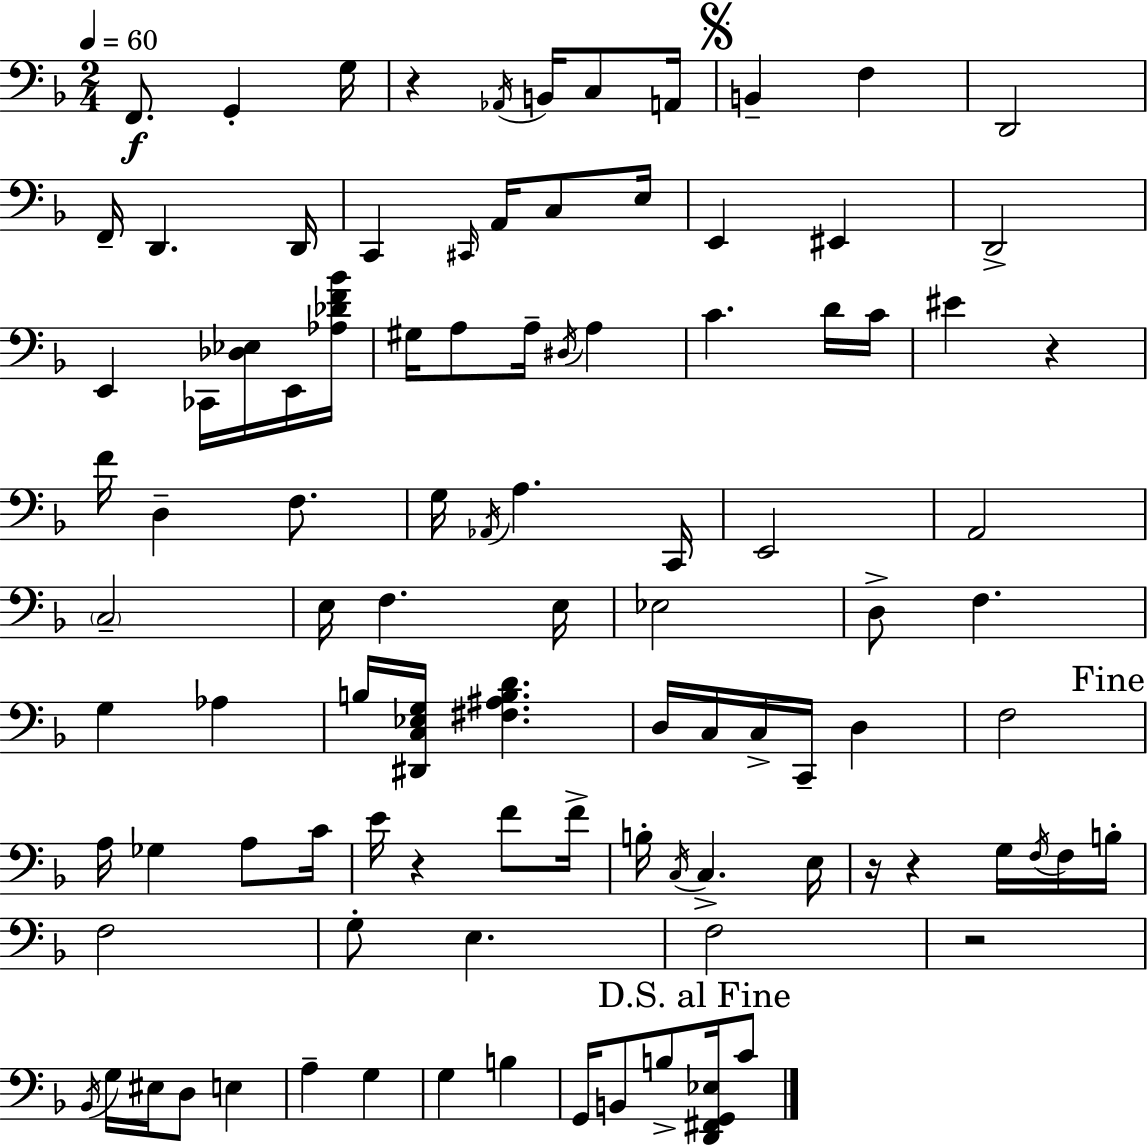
F2/e. G2/q G3/s R/q {Ab2/s} B2/s C3/e A2/s B2/q F3/q D2/h F2/s D2/q. D2/s C2/q {C#2/s} A2/s C3/e E3/s E2/q E#2/q D2/h E2/q Cb2/s [Db3,Eb3]/s E2/s [Ab3,Db4,F4,Bb4]/s G#3/s A3/e A3/s {D#3/s} A3/q C4/q. D4/s C4/s E#4/q R/q F4/s D3/q F3/e. G3/s {Ab2/s} A3/q. C2/s E2/h A2/h C3/h E3/s F3/q. E3/s Eb3/h D3/e F3/q. G3/q Ab3/q B3/s [D#2,C3,Eb3,G3]/s [F#3,A#3,B3,D4]/q. D3/s C3/s C3/s C2/s D3/q F3/h A3/s Gb3/q A3/e C4/s E4/s R/q F4/e F4/s B3/s {C3/s} C3/q. E3/s R/s R/q G3/s {F3/s} F3/s B3/s F3/h G3/e E3/q. F3/h R/h {Bb2/s} G3/s E#3/s D3/e E3/q A3/q G3/q G3/q B3/q G2/s B2/e B3/e [D2,F#2,G2,Eb3]/s C4/e